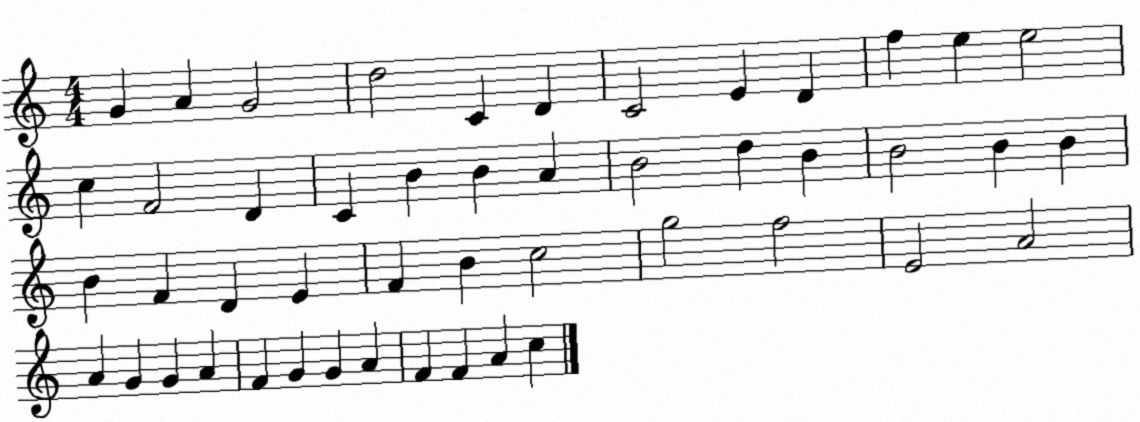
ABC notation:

X:1
T:
M:4/4
L:1/8
K:C
G2 A2 G4 | d4 C2 D2 | C4 E2 D2 | f2 e2 e4 |
c2 F4 D2 | C2 B2 B2 A2 | B4 d2 B2 | B4 B2 B2 |
B2 F2 D2 E2 | F2 B2 c4 | g4 f4 | E4 A4 |
A2 G2 G2 A2 | F2 G2 G2 A2 | F2 F2 A2 c2 |]